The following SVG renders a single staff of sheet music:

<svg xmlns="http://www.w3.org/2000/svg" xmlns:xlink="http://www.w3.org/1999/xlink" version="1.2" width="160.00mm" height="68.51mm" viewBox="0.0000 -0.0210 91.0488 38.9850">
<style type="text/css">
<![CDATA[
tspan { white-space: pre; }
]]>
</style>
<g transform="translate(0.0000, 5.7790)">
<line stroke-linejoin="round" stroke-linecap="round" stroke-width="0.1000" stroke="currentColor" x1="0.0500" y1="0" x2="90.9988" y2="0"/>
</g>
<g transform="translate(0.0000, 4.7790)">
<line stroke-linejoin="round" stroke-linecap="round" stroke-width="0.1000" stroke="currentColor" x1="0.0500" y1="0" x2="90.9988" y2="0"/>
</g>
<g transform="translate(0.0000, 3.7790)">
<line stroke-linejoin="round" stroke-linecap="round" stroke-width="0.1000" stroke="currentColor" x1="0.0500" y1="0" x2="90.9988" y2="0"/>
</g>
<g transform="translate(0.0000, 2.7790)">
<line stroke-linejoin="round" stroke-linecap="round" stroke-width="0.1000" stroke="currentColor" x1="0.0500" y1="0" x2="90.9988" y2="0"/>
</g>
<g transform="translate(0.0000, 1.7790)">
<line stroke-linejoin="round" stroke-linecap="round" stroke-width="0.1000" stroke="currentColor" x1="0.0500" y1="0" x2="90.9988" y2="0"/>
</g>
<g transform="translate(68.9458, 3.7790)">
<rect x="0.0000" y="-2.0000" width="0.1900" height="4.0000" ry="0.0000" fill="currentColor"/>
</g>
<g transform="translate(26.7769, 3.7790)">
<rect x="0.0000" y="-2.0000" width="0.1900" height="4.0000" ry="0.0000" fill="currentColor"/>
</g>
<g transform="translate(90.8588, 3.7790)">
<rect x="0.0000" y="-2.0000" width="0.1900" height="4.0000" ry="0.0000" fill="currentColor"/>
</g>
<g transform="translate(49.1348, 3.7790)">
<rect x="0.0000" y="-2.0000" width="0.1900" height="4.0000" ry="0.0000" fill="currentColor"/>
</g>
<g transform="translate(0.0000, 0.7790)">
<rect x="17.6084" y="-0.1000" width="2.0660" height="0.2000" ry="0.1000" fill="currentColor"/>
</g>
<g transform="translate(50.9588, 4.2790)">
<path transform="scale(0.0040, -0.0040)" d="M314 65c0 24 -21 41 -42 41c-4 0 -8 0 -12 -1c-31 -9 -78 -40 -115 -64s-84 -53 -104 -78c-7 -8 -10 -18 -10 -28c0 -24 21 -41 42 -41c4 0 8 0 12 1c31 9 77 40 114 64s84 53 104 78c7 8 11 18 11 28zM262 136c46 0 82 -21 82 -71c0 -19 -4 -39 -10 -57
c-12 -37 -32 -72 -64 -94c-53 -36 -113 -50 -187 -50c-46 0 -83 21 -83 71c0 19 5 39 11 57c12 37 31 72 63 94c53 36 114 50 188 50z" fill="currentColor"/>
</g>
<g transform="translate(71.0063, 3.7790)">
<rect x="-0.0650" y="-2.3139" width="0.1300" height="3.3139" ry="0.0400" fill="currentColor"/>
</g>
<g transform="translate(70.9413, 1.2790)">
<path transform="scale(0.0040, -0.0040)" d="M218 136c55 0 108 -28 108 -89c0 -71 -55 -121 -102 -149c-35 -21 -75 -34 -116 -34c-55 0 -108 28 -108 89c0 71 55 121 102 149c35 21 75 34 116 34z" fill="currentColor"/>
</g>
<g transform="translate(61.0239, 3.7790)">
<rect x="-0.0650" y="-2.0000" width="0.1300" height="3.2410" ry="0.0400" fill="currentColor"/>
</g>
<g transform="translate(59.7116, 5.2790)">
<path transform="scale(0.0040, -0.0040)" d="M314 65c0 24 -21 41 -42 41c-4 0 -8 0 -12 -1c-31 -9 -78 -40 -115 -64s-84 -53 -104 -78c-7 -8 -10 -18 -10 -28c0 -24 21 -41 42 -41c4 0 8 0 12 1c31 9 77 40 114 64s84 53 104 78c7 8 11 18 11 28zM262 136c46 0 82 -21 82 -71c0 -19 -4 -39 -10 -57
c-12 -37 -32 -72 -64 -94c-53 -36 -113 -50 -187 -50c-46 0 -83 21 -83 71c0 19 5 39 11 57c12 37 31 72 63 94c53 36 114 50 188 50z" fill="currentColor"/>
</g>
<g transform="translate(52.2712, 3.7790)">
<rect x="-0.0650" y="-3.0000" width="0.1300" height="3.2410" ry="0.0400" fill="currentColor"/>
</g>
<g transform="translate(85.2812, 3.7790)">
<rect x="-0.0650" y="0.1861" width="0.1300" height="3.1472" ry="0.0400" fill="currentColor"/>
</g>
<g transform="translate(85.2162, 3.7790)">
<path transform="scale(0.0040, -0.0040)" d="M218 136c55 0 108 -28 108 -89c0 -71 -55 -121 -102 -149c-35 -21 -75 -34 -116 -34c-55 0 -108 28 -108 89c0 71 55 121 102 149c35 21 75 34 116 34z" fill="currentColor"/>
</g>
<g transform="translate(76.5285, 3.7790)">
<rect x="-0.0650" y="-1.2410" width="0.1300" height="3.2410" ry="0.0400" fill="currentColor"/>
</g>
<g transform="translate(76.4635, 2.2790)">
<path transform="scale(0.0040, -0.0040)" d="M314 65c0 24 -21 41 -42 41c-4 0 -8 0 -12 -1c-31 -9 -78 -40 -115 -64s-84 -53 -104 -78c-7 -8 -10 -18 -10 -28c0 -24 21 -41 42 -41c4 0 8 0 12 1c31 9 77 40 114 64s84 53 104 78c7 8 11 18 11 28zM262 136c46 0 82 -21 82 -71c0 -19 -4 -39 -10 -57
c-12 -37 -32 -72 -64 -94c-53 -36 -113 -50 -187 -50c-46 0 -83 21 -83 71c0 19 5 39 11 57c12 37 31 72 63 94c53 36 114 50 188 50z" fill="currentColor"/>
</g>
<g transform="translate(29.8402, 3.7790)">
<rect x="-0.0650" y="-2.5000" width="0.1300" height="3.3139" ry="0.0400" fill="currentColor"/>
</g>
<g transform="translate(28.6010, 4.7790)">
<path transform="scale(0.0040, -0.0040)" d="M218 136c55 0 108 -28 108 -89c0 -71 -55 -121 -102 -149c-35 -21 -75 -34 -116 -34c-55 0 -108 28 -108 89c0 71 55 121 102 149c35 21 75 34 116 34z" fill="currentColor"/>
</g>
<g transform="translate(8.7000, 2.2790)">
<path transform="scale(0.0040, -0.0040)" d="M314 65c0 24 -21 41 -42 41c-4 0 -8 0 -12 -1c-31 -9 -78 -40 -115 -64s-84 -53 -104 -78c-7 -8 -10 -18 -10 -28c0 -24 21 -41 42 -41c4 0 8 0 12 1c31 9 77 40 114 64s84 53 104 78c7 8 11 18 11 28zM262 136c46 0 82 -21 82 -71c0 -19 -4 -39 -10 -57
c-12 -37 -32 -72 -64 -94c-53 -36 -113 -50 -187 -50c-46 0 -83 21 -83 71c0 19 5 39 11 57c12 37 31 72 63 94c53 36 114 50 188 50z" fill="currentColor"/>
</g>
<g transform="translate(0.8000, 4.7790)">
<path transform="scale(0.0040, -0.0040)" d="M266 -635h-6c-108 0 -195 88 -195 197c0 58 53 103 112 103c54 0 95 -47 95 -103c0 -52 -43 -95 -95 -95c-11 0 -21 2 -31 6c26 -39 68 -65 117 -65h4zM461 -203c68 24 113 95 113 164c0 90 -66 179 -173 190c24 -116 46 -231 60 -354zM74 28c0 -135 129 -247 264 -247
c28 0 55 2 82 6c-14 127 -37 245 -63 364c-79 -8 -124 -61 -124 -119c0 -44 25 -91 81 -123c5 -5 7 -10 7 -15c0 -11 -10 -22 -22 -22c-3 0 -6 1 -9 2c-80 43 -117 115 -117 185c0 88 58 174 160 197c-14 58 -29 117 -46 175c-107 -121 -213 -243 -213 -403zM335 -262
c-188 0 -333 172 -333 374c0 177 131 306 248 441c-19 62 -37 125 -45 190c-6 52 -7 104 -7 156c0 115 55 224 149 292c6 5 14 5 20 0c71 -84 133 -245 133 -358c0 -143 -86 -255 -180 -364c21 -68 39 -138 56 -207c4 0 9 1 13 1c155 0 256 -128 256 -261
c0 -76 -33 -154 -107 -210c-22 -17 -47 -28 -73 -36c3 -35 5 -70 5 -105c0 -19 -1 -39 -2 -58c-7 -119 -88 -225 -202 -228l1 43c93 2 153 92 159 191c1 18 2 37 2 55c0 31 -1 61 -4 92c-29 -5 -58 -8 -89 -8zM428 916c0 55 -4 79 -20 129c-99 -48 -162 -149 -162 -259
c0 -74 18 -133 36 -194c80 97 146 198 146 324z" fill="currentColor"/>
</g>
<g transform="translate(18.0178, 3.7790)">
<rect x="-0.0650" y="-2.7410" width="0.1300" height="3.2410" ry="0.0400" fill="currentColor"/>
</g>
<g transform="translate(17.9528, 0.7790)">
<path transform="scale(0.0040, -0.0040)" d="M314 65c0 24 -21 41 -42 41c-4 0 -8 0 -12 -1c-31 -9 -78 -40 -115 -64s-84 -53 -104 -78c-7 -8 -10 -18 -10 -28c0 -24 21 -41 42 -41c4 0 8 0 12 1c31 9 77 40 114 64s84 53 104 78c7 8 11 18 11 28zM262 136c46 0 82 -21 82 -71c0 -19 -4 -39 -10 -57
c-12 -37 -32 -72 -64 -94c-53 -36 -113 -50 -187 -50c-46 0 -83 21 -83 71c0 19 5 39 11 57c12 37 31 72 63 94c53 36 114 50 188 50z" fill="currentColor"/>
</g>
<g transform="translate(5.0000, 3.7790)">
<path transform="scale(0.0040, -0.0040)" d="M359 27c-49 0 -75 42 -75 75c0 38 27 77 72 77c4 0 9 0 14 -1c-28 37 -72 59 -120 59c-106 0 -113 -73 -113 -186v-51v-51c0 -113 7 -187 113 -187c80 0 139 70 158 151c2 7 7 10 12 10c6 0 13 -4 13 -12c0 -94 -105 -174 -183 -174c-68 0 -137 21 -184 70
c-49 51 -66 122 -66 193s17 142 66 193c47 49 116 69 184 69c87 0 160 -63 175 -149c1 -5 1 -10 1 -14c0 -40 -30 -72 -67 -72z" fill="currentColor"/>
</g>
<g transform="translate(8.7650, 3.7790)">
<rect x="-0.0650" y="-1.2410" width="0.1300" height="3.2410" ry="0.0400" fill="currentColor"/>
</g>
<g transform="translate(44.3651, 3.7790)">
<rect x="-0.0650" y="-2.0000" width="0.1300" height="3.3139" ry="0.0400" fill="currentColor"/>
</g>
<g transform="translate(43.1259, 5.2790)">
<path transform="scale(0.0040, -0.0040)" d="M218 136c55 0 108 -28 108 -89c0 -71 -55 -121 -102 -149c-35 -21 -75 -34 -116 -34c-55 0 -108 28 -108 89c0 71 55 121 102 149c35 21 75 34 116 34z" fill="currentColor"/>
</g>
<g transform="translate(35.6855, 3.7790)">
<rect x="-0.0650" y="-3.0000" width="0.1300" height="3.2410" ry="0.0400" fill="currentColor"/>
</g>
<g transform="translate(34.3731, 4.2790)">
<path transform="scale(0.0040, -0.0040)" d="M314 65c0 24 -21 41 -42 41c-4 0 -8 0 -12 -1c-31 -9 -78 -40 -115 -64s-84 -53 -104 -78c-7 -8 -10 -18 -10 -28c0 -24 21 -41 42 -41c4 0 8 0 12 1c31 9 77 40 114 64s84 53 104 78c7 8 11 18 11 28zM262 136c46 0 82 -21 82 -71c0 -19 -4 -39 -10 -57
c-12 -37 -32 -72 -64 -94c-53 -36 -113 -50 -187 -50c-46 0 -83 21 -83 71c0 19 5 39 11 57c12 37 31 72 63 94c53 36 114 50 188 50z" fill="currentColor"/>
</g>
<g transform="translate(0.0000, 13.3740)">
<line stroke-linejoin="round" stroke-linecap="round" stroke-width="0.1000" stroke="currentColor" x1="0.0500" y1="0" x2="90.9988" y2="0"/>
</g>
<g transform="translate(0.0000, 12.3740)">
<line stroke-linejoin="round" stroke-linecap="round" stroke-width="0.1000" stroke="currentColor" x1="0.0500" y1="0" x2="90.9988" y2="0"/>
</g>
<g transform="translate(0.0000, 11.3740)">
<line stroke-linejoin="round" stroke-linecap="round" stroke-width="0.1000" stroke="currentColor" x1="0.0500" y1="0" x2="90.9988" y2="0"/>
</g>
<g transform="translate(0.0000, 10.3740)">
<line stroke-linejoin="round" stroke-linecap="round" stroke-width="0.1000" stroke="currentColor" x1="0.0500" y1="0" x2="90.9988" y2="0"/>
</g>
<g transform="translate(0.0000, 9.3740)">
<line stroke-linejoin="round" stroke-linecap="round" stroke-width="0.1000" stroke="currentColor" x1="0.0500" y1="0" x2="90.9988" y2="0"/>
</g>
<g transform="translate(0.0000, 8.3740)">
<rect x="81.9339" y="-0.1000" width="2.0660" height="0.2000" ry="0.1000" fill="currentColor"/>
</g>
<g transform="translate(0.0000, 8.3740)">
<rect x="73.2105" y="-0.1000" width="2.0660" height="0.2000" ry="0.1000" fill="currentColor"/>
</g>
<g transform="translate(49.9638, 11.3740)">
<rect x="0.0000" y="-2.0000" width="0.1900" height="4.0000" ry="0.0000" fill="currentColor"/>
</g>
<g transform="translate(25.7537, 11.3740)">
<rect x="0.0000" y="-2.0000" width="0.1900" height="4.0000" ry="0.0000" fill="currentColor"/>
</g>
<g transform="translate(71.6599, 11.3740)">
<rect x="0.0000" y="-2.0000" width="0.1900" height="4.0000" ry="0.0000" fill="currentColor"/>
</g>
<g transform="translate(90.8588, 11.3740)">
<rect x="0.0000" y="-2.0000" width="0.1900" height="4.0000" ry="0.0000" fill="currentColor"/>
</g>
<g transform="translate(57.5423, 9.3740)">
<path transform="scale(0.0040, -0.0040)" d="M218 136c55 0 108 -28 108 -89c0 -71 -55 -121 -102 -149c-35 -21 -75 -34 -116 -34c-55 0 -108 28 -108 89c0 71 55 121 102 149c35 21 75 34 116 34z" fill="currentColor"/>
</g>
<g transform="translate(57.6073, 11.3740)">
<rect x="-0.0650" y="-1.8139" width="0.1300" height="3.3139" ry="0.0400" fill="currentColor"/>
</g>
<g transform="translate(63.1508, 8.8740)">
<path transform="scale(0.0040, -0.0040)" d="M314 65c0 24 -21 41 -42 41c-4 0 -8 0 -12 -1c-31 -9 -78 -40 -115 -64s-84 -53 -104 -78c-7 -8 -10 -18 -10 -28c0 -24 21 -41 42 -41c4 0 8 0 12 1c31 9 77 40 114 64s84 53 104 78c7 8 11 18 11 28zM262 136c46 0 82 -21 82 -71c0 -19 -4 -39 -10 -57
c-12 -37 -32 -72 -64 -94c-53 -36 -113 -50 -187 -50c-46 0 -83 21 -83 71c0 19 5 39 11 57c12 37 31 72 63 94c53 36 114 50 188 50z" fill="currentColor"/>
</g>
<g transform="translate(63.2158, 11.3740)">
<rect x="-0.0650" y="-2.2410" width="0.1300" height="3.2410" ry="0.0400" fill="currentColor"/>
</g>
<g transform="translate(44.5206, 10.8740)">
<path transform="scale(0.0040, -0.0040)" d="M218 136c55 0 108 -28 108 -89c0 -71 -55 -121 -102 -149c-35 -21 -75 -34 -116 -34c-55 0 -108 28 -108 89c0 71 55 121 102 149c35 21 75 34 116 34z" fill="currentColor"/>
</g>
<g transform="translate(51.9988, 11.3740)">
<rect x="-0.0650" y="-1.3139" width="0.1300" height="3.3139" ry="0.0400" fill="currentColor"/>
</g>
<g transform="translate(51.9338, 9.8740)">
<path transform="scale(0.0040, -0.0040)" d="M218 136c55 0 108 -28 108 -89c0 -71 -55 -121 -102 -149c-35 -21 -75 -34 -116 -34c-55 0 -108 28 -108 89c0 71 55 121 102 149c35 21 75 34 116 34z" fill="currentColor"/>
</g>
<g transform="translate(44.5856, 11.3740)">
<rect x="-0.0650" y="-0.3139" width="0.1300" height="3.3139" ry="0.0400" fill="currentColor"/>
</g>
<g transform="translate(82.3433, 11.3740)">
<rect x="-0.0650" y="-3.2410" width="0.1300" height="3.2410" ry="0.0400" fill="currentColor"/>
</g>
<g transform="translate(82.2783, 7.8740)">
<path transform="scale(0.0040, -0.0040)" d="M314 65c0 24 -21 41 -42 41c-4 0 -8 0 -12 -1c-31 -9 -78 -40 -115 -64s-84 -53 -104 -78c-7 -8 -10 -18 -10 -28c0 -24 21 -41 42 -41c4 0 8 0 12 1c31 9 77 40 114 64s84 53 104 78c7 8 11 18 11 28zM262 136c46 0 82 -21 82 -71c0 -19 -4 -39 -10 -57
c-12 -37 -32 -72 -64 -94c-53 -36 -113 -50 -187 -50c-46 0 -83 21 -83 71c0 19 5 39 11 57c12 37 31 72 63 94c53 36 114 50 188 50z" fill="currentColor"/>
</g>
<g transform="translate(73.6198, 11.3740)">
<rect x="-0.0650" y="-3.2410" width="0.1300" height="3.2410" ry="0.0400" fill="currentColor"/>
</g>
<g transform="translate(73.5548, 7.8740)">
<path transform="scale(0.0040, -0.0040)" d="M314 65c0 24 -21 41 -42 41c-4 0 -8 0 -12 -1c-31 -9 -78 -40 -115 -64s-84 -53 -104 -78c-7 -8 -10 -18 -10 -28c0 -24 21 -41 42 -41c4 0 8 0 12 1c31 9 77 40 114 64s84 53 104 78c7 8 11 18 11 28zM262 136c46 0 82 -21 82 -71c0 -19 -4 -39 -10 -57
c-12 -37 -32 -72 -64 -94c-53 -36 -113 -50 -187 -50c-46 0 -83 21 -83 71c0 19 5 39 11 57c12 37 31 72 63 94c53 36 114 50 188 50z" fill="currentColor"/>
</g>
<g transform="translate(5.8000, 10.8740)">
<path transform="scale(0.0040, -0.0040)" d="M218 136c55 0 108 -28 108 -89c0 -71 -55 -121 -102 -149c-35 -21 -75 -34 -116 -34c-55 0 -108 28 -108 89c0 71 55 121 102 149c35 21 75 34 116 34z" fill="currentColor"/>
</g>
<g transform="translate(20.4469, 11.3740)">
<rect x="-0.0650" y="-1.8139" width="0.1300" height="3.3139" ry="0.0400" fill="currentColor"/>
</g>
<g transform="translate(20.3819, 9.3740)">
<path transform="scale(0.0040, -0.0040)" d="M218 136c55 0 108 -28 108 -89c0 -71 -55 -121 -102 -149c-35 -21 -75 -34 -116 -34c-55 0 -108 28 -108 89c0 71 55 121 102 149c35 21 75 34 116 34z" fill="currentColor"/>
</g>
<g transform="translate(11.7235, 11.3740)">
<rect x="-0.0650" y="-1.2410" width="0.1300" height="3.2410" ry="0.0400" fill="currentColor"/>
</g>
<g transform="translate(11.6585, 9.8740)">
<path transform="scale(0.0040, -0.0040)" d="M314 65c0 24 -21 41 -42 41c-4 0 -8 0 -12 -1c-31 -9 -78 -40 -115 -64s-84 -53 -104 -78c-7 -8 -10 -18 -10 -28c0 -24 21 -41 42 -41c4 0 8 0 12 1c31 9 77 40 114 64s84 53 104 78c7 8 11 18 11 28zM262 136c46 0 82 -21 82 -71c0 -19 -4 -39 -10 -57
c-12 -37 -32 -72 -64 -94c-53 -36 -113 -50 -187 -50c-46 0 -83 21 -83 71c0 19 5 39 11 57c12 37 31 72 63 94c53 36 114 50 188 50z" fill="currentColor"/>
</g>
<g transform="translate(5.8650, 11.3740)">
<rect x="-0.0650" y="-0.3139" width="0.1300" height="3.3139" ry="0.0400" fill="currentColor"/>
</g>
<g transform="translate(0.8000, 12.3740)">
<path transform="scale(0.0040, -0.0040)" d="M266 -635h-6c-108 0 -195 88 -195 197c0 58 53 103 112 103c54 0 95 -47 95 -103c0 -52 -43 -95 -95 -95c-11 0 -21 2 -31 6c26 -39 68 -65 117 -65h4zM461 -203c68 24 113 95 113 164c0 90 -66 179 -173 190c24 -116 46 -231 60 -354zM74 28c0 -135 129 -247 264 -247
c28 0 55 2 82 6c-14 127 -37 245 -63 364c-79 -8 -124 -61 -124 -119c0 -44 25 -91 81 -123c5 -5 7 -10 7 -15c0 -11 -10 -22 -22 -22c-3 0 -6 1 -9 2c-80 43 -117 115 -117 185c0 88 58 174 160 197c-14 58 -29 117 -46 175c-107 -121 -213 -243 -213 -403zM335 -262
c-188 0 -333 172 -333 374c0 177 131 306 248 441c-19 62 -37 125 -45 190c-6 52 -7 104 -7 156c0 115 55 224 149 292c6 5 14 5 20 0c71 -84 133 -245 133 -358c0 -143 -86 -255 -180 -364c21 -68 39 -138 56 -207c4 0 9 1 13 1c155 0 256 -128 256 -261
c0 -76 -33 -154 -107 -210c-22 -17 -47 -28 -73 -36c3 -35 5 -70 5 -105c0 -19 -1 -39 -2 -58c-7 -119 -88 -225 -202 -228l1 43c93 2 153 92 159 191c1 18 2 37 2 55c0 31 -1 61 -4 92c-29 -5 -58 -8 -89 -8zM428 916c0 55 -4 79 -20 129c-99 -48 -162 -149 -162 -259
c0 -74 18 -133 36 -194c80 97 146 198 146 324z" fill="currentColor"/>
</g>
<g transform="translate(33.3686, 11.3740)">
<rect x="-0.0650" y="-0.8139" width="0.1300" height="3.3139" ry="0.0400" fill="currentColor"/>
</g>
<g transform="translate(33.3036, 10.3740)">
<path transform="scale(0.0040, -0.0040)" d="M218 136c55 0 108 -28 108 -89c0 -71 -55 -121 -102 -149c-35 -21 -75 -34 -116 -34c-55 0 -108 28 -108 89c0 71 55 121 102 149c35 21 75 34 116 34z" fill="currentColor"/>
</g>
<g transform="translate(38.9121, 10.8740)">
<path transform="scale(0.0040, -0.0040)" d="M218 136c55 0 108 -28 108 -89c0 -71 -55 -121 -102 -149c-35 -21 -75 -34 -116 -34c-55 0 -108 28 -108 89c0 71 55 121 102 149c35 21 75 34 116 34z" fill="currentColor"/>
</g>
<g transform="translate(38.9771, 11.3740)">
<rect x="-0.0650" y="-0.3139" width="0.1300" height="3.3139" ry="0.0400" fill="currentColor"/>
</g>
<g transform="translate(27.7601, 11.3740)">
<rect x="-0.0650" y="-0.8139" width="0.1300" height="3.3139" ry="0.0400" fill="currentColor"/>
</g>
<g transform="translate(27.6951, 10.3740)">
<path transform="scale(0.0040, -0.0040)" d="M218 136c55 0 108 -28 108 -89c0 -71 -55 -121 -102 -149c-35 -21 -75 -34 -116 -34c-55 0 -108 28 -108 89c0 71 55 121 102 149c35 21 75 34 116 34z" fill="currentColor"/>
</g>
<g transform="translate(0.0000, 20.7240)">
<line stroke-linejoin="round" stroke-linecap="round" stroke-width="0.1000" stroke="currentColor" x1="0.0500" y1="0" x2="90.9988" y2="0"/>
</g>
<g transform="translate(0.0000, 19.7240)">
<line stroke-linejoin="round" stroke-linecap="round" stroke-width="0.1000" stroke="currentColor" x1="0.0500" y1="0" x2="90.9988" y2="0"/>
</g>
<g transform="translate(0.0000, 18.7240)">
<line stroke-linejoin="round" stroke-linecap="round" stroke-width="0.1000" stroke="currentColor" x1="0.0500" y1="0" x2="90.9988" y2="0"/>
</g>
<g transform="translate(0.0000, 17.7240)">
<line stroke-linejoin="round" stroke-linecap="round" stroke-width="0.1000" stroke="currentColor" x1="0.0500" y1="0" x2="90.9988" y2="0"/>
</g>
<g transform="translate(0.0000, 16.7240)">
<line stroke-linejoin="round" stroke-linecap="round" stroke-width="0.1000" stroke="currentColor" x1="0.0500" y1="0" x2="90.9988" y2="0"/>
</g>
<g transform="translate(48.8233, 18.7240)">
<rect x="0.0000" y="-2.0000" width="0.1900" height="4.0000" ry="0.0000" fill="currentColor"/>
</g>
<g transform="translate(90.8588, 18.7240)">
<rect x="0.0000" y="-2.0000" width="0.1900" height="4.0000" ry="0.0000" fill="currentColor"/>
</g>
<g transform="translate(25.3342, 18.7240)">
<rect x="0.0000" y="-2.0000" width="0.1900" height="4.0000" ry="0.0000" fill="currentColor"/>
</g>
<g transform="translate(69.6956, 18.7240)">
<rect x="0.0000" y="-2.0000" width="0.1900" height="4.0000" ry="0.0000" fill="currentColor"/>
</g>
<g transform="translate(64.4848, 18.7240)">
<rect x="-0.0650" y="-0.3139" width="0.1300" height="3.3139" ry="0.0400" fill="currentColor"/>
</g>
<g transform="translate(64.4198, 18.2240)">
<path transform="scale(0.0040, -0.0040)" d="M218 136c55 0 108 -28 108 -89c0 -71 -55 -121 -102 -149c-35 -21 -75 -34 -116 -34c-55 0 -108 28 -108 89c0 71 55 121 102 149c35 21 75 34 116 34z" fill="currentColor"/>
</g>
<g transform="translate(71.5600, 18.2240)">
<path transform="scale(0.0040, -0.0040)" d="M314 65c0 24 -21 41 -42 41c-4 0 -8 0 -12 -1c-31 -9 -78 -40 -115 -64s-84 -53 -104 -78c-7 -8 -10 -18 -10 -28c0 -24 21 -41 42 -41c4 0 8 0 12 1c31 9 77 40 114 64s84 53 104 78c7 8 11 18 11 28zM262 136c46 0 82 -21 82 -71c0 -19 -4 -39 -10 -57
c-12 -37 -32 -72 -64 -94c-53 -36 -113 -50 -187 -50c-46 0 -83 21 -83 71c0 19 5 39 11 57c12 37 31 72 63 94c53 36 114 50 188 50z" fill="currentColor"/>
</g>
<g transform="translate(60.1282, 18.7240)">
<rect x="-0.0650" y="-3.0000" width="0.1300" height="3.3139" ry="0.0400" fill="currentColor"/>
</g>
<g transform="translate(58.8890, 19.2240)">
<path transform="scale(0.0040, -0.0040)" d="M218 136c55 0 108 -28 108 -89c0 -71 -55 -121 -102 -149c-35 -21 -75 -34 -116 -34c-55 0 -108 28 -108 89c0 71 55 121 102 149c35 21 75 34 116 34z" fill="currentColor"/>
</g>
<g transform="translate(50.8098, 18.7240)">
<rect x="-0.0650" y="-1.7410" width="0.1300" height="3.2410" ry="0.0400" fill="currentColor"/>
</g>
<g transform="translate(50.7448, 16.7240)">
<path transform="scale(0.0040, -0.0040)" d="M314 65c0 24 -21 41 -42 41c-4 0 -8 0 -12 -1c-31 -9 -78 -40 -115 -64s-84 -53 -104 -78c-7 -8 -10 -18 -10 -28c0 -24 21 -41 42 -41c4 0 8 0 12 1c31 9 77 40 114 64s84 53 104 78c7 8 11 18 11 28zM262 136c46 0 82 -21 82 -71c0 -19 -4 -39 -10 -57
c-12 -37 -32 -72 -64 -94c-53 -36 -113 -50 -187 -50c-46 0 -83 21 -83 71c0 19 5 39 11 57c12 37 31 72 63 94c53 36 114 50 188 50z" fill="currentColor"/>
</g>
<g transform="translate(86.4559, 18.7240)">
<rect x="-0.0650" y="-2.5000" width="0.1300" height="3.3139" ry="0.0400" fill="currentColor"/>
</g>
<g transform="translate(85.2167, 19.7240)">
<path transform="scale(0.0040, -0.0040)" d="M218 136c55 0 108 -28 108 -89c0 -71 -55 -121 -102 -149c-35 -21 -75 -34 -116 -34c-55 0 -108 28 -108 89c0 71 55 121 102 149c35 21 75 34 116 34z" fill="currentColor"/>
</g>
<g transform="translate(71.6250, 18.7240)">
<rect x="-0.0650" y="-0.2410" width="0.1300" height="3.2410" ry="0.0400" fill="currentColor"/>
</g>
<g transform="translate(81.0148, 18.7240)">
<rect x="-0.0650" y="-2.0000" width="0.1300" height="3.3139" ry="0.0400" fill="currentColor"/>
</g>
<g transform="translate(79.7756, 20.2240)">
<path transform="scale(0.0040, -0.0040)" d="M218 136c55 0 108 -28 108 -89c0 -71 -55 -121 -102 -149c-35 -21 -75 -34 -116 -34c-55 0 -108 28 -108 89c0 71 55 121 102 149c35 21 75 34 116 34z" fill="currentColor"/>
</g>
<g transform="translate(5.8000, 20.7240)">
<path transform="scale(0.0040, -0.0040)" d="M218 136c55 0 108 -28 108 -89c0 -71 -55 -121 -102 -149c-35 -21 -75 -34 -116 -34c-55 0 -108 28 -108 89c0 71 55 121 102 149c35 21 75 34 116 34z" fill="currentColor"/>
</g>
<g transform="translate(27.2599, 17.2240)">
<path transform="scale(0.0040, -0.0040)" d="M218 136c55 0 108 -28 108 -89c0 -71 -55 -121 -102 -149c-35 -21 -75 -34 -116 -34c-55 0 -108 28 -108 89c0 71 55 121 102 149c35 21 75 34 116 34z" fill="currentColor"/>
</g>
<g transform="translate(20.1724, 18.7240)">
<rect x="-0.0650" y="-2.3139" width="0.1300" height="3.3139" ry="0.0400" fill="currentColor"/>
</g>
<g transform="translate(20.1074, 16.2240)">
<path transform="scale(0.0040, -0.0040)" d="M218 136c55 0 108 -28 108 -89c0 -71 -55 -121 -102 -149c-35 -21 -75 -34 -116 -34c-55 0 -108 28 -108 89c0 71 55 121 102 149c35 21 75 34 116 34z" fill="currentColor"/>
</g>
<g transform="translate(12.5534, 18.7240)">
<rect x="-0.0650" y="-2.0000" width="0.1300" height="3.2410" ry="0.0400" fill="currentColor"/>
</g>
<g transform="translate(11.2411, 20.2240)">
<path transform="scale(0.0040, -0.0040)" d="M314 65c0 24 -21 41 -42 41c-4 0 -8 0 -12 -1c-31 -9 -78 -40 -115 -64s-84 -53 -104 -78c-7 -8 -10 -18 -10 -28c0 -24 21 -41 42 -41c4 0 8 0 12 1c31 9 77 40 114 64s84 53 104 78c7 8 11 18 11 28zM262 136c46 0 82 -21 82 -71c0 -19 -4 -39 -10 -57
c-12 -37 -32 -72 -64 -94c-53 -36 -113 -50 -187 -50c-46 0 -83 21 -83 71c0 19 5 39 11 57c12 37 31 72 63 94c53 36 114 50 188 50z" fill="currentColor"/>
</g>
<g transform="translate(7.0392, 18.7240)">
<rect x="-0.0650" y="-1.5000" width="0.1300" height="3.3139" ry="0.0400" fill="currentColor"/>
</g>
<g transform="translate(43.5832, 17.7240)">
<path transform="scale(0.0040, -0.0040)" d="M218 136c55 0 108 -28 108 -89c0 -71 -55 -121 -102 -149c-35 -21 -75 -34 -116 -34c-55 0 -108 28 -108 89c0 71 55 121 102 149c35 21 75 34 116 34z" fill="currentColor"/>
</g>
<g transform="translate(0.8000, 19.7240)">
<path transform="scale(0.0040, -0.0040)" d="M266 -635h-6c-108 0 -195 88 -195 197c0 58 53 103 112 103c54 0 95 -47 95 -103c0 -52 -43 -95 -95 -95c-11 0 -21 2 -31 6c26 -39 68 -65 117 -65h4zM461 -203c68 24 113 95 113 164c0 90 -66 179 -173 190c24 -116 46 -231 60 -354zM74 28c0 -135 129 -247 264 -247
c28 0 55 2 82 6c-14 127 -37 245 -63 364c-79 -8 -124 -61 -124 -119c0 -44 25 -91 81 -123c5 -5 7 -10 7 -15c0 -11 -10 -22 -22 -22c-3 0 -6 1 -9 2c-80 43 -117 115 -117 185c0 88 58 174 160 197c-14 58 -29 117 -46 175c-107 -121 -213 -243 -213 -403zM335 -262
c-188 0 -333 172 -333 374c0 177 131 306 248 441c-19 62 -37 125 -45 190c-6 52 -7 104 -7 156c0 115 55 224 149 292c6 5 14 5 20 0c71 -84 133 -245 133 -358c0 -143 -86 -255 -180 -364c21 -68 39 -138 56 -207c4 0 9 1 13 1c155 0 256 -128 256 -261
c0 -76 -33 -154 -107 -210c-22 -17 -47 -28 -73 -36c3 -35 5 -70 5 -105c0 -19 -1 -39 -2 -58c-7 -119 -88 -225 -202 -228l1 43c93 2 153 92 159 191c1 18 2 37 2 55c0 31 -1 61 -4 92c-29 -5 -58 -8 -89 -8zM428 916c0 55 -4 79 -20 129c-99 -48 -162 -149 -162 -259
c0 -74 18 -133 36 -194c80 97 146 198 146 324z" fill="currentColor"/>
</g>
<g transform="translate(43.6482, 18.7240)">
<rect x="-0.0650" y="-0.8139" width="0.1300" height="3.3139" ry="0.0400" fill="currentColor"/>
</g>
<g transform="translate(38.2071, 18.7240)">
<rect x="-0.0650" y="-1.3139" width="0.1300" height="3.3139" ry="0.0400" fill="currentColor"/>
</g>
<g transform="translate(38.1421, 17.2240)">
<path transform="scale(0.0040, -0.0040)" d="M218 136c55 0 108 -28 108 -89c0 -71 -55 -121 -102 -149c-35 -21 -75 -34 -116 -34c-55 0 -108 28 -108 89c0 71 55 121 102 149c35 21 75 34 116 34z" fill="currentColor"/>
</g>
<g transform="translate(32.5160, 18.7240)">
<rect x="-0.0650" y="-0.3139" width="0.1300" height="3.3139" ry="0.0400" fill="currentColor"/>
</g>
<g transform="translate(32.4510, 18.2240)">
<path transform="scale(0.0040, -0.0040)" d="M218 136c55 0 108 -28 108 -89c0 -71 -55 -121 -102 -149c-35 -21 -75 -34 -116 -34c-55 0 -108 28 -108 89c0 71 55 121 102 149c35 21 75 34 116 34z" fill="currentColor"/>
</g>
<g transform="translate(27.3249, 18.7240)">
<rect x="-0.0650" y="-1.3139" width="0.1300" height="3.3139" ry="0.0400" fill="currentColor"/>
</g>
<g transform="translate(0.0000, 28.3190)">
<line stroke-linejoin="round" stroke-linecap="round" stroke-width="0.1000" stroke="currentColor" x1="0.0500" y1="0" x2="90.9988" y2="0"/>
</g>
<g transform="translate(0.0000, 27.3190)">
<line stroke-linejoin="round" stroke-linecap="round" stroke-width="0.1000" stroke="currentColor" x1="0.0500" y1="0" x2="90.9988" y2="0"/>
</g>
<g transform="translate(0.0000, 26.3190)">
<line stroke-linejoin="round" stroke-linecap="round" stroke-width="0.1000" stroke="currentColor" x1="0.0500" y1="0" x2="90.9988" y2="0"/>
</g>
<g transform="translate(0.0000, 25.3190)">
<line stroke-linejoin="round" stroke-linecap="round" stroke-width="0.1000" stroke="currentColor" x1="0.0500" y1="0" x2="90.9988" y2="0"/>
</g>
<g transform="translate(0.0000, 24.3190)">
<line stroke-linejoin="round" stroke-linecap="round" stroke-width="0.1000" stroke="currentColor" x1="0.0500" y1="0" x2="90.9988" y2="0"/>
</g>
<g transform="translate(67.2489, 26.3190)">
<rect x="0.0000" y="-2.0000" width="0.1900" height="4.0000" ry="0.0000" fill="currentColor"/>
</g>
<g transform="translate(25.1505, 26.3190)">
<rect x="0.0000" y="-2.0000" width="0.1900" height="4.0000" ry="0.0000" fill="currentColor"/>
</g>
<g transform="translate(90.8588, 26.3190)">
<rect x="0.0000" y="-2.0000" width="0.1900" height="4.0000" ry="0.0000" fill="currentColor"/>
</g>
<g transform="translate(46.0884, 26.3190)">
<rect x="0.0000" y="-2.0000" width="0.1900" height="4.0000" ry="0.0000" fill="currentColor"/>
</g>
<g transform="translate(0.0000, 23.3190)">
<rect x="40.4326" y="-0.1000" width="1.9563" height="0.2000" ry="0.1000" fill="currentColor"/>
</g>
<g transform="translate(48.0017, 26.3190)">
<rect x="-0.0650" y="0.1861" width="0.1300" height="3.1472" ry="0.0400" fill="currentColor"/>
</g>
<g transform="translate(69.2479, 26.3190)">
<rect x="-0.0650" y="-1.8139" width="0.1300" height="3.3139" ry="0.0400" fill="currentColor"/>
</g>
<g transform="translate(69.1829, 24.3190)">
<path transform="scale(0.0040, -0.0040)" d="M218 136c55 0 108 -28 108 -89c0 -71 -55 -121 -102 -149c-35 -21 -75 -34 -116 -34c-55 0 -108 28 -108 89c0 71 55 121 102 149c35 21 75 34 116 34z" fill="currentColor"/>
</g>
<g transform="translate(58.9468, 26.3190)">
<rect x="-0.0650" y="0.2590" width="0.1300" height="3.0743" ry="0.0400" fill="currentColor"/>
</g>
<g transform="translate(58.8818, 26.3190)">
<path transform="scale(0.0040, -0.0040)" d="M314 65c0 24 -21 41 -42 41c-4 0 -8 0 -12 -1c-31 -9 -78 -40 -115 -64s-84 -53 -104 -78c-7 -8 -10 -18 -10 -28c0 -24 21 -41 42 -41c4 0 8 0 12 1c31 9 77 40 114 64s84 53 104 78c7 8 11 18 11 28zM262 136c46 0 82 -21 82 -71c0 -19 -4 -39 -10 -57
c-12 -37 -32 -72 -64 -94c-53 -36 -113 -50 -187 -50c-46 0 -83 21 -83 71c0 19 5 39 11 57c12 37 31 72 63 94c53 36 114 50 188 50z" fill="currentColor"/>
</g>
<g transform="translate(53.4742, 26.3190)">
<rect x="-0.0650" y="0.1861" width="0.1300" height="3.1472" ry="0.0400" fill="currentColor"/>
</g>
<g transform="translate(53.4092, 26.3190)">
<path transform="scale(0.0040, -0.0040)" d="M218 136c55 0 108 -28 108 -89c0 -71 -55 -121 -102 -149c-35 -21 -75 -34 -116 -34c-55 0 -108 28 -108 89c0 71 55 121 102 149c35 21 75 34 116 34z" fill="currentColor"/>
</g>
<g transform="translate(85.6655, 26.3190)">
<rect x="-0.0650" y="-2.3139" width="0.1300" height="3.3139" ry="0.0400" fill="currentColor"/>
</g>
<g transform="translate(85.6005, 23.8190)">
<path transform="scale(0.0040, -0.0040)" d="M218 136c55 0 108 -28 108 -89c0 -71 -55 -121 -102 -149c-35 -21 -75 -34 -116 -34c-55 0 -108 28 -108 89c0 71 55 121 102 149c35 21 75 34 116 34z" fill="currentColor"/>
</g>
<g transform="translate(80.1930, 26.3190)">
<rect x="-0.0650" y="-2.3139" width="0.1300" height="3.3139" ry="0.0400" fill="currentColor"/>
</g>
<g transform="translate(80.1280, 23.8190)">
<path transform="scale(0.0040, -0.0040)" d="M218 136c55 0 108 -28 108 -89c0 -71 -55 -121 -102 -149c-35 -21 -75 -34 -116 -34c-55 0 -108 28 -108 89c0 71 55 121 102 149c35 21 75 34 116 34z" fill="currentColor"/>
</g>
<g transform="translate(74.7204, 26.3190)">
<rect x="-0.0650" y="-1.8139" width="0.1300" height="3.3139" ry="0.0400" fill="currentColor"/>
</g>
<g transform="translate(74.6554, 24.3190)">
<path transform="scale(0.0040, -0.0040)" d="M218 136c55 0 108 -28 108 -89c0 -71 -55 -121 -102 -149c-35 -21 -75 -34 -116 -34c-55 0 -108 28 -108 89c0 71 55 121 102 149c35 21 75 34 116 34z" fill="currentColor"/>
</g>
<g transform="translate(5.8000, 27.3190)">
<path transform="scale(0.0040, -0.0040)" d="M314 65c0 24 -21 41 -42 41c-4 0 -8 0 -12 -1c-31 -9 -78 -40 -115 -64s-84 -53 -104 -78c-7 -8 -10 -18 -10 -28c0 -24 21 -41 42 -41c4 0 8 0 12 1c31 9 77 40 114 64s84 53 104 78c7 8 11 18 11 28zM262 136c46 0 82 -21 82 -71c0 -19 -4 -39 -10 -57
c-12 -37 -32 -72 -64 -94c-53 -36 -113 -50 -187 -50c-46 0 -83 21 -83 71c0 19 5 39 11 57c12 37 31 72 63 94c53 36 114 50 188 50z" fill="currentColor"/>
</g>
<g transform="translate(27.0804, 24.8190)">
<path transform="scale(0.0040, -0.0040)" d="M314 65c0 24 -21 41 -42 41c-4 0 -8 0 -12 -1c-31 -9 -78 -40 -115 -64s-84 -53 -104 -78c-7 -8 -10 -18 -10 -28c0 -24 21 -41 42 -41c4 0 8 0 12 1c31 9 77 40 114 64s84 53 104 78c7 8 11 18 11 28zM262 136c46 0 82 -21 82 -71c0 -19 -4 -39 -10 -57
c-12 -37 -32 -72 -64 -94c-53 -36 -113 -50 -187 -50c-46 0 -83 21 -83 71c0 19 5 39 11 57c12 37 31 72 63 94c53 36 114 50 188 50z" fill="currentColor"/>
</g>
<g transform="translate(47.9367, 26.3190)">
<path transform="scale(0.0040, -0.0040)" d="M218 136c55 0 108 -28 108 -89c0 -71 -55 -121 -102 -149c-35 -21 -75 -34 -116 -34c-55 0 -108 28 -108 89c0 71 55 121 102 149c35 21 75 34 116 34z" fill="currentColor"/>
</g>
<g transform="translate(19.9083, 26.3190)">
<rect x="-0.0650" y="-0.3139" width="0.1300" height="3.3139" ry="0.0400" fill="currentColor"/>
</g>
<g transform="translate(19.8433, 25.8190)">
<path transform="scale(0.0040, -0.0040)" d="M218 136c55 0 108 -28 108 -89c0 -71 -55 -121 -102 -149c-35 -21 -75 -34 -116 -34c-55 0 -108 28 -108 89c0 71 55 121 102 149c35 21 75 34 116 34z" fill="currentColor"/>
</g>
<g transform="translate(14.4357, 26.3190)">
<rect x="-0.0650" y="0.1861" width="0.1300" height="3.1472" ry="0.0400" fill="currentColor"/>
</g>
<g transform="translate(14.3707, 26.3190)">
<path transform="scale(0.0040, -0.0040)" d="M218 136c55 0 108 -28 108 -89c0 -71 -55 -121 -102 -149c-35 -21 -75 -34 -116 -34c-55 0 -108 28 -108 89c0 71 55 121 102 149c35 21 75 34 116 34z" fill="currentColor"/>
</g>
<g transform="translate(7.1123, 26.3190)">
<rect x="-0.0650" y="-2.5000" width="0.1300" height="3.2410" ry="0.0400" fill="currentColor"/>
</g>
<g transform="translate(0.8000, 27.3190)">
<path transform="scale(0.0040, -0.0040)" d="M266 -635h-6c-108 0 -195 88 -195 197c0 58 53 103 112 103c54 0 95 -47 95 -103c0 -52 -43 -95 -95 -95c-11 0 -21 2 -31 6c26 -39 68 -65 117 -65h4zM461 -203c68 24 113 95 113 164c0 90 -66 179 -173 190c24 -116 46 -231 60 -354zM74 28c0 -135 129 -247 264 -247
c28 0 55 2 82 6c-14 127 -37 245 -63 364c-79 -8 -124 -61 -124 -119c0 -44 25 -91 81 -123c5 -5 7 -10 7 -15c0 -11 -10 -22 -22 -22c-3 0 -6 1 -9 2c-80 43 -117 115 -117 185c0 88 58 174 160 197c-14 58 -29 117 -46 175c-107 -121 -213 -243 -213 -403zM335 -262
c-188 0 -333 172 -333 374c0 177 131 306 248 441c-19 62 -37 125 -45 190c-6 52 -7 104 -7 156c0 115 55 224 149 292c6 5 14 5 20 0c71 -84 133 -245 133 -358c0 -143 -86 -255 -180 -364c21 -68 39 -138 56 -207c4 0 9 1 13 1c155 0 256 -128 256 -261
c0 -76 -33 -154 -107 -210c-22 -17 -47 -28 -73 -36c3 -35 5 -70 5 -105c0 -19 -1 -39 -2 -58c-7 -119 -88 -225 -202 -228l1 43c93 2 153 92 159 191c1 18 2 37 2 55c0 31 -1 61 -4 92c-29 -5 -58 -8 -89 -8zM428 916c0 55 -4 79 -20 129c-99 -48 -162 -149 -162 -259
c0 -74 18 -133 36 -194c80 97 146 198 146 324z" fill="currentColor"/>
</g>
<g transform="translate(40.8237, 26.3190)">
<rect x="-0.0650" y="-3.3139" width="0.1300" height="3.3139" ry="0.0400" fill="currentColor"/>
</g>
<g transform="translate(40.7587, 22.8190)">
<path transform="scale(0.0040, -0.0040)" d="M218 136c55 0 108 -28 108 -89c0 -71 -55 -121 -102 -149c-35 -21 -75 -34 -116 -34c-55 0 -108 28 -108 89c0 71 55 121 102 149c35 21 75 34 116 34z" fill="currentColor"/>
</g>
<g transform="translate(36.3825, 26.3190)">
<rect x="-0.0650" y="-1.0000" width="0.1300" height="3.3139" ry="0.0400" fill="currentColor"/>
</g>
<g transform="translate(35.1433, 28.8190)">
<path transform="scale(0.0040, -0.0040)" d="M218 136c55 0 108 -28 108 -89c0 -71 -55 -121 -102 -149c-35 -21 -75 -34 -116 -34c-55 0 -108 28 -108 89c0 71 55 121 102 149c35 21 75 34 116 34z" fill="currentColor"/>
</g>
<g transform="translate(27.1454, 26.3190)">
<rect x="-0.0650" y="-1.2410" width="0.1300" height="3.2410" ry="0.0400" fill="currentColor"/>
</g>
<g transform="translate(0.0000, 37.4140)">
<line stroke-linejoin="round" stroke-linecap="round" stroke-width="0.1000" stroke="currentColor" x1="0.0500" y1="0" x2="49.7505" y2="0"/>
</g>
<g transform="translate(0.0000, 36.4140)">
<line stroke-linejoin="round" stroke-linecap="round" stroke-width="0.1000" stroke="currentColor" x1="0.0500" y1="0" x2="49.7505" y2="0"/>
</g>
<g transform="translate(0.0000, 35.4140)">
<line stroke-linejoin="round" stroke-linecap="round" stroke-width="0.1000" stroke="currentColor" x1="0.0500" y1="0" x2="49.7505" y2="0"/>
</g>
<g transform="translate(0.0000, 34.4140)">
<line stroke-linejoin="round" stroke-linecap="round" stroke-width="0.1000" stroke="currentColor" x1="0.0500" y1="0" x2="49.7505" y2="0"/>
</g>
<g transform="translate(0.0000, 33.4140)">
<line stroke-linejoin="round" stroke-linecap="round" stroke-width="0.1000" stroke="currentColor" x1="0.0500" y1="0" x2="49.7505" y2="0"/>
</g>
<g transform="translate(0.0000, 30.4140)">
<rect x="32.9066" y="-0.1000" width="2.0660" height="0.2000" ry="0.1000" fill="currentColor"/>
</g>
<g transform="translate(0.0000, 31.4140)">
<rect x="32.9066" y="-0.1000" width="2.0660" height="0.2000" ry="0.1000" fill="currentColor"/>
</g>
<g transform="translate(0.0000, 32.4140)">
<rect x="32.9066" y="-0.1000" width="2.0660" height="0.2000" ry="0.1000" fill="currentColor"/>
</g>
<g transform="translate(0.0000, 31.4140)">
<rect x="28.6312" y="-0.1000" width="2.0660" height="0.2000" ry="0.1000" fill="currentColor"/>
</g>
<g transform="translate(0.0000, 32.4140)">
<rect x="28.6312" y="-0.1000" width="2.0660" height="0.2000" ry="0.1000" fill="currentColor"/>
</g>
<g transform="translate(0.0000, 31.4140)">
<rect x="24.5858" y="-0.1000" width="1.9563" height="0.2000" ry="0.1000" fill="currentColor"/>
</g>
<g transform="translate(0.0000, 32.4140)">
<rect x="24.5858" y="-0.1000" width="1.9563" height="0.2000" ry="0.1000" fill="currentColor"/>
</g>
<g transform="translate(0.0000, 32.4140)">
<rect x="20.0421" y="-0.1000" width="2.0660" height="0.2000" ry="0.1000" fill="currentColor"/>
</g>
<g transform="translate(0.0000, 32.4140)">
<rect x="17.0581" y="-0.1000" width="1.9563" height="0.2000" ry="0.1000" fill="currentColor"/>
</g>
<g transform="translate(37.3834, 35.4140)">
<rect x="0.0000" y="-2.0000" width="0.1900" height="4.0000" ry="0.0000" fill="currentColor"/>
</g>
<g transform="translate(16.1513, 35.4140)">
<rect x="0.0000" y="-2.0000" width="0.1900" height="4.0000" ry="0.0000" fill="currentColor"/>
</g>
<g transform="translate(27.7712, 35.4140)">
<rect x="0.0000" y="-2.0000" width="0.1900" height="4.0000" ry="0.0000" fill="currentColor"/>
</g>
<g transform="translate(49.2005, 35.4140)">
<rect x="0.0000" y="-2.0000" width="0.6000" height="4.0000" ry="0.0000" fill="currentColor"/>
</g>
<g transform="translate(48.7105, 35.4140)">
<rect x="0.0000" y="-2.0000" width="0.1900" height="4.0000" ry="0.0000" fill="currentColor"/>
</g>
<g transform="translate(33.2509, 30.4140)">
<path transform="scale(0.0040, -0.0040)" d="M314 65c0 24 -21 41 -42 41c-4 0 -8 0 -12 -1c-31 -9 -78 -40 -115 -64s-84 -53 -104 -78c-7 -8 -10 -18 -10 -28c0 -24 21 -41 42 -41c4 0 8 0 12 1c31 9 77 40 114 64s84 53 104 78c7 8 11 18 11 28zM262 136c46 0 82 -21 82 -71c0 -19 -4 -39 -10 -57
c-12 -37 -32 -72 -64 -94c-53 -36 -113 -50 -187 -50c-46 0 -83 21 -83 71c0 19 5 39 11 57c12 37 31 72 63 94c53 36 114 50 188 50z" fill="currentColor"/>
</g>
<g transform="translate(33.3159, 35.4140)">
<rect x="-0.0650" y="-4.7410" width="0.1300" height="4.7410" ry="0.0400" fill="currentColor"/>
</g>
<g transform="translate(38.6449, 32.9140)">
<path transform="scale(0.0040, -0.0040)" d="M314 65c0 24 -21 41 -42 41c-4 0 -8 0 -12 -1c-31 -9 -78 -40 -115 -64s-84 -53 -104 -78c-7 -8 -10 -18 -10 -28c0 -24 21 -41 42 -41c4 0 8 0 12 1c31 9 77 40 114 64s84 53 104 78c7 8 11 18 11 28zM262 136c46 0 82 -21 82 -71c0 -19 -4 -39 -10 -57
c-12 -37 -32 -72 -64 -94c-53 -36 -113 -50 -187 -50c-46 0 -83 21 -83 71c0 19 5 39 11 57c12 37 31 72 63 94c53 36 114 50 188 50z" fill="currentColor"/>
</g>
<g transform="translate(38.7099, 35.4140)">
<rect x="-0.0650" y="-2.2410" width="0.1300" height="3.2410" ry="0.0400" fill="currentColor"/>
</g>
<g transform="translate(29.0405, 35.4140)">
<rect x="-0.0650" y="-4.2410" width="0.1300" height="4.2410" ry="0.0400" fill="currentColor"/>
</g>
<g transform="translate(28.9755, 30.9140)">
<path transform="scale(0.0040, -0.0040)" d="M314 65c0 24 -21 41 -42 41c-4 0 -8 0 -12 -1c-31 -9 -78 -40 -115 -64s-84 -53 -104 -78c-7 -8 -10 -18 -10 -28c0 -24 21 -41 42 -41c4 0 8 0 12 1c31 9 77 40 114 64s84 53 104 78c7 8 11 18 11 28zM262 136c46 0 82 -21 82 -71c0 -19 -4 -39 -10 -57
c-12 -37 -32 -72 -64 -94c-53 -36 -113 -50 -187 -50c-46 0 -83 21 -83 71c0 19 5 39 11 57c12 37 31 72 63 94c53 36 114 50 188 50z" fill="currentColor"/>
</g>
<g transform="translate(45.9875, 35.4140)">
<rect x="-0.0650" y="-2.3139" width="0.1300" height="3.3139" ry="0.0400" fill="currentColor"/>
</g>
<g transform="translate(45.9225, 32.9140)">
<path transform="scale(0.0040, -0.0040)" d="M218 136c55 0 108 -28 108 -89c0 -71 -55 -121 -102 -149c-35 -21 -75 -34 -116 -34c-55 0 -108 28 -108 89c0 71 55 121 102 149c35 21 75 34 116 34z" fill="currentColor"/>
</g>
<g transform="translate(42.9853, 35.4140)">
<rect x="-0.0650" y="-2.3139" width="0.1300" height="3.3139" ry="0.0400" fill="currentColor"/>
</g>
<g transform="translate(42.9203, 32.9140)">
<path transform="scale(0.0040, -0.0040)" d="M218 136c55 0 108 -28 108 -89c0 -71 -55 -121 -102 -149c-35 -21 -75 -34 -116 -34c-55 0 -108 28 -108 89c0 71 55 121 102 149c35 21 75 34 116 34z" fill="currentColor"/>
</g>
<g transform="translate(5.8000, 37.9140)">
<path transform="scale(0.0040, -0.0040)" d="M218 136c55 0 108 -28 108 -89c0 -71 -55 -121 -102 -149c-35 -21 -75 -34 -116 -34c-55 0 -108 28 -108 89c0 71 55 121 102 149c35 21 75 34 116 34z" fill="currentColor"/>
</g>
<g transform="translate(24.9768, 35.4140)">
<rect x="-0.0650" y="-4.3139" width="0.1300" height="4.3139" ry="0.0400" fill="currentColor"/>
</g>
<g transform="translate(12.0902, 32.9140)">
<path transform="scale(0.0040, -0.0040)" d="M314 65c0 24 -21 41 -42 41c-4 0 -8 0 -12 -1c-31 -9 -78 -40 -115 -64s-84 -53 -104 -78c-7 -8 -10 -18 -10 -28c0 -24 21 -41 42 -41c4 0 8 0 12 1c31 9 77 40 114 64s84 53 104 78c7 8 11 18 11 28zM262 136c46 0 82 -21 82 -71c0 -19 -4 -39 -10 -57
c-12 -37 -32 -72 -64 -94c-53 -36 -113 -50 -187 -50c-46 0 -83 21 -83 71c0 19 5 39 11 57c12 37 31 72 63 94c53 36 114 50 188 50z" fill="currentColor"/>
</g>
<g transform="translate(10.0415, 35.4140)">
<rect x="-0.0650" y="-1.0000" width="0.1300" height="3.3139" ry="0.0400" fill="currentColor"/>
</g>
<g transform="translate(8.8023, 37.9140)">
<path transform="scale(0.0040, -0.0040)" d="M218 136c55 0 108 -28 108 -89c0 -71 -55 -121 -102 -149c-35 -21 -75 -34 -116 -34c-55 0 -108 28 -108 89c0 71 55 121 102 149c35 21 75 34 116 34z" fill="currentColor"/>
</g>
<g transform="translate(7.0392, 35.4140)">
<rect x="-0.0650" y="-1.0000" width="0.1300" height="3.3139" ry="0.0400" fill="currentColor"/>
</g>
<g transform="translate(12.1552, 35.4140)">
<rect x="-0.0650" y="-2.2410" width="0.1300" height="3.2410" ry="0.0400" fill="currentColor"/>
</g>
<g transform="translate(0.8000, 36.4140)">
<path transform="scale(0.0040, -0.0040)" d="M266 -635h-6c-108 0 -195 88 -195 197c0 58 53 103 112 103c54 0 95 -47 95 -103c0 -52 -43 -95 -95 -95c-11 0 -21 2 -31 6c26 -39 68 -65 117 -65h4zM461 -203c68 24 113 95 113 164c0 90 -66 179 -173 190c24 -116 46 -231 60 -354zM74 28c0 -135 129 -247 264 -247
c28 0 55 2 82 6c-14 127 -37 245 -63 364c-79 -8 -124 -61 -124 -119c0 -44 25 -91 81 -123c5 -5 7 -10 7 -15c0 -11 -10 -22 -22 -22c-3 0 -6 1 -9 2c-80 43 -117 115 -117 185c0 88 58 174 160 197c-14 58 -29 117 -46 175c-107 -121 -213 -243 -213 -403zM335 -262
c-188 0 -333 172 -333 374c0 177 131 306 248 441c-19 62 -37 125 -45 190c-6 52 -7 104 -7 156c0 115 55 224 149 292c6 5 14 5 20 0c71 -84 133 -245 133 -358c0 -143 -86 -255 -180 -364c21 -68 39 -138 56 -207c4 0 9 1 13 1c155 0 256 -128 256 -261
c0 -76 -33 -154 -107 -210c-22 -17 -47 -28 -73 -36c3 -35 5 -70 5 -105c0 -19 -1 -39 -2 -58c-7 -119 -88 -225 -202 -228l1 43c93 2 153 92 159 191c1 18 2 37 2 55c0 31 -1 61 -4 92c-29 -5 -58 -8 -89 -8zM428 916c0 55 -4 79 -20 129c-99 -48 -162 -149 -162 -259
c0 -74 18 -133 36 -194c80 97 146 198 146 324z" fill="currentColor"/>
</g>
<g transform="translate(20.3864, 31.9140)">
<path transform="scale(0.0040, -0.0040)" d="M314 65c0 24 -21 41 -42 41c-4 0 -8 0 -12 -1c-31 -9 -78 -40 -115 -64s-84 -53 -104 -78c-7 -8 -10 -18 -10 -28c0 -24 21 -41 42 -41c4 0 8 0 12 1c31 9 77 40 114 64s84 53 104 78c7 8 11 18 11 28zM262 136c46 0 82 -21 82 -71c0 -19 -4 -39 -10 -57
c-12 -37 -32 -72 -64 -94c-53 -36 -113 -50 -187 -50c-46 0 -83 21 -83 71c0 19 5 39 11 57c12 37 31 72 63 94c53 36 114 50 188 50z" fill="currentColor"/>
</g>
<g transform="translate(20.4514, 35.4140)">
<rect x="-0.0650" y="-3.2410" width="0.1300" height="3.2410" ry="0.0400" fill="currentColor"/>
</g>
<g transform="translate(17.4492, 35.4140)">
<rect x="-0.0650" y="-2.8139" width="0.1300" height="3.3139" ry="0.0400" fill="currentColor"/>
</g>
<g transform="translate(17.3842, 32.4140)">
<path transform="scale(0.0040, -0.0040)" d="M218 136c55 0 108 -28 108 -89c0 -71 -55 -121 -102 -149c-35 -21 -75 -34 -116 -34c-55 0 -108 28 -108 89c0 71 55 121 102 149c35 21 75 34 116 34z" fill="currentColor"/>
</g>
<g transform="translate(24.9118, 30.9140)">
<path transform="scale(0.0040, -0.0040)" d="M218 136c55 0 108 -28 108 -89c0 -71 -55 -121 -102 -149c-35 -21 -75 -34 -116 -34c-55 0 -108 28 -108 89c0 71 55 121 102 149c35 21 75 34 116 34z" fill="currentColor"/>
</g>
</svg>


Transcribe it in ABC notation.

X:1
T:
M:C
L:1/8
K:C
e4 a4 | G2 A4 F2 | A4 F4 | g2 e4 B2 |
c2 e4 f2 | d2 d2 c2 c2 | e2 f2 g4 | b4 b4 |
E2 F4 g2 | e2 c2 e2 d2 | f4 A2 c2 | c4 F2 G2 |
G4 B2 c2 | e4 D2 b2 | B2 B2 B4 | f2 f2 g2 g2 |
D2 D2 g4 | a2 b4 d'2 | d'4 e'4 | g4 g2 g2 |]